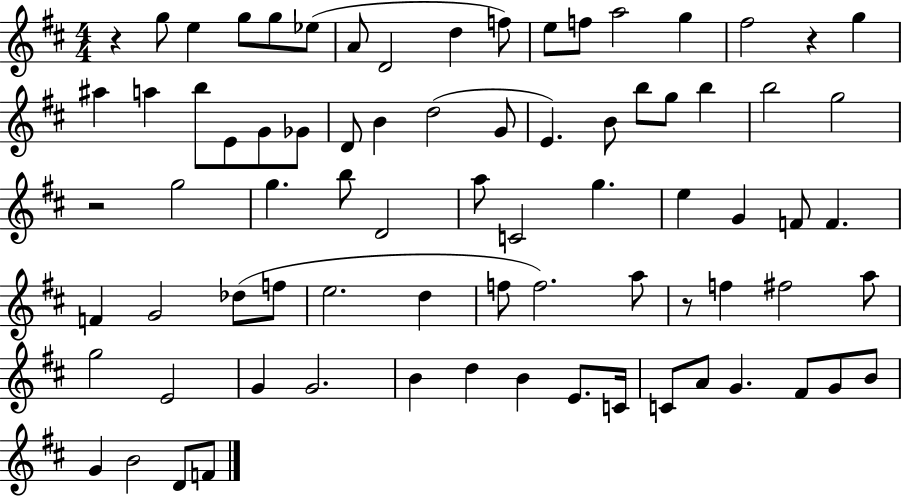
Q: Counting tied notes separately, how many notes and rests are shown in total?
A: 78